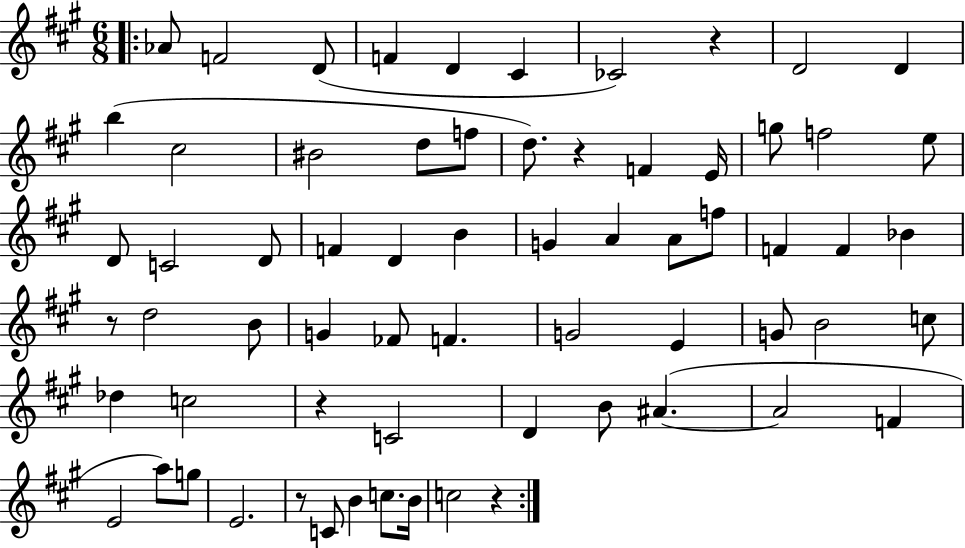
{
  \clef treble
  \numericTimeSignature
  \time 6/8
  \key a \major
  \repeat volta 2 { \bar ".|:" aes'8 f'2 d'8( | f'4 d'4 cis'4 | ces'2) r4 | d'2 d'4 | \break b''4( cis''2 | bis'2 d''8 f''8 | d''8.) r4 f'4 e'16 | g''8 f''2 e''8 | \break d'8 c'2 d'8 | f'4 d'4 b'4 | g'4 a'4 a'8 f''8 | f'4 f'4 bes'4 | \break r8 d''2 b'8 | g'4 fes'8 f'4. | g'2 e'4 | g'8 b'2 c''8 | \break des''4 c''2 | r4 c'2 | d'4 b'8 ais'4.~( | ais'2 f'4 | \break e'2 a''8) g''8 | e'2. | r8 c'8 b'4 c''8. b'16 | c''2 r4 | \break }
}